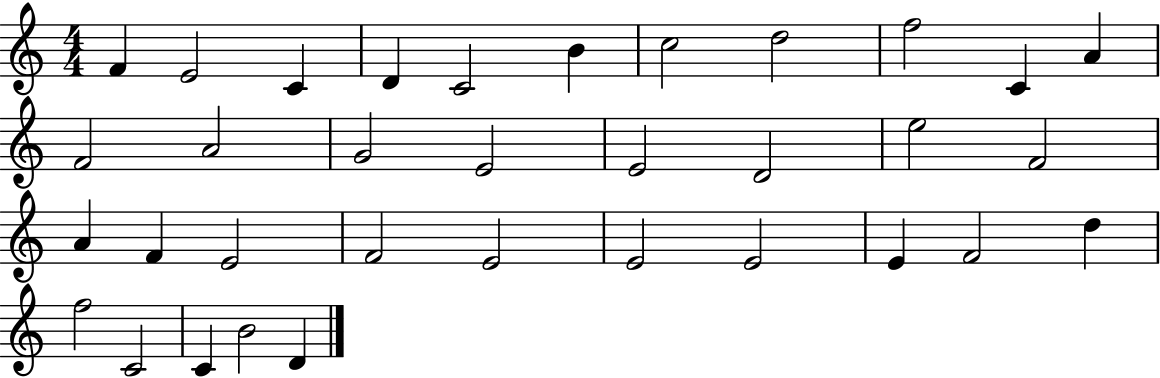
F4/q E4/h C4/q D4/q C4/h B4/q C5/h D5/h F5/h C4/q A4/q F4/h A4/h G4/h E4/h E4/h D4/h E5/h F4/h A4/q F4/q E4/h F4/h E4/h E4/h E4/h E4/q F4/h D5/q F5/h C4/h C4/q B4/h D4/q